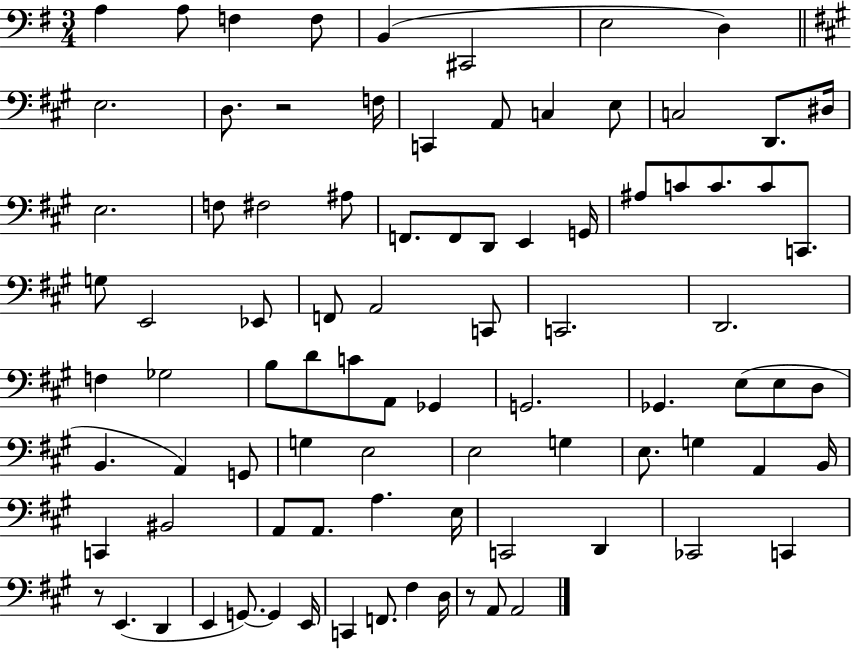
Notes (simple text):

A3/q A3/e F3/q F3/e B2/q C#2/h E3/h D3/q E3/h. D3/e. R/h F3/s C2/q A2/e C3/q E3/e C3/h D2/e. D#3/s E3/h. F3/e F#3/h A#3/e F2/e. F2/e D2/e E2/q G2/s A#3/e C4/e C4/e. C4/e C2/e. G3/e E2/h Eb2/e F2/e A2/h C2/e C2/h. D2/h. F3/q Gb3/h B3/e D4/e C4/e A2/e Gb2/q G2/h. Gb2/q. E3/e E3/e D3/e B2/q. A2/q G2/e G3/q E3/h E3/h G3/q E3/e. G3/q A2/q B2/s C2/q B#2/h A2/e A2/e. A3/q. E3/s C2/h D2/q Cb2/h C2/q R/e E2/q. D2/q E2/q G2/e. G2/q E2/s C2/q F2/e. F#3/q D3/s R/e A2/e A2/h